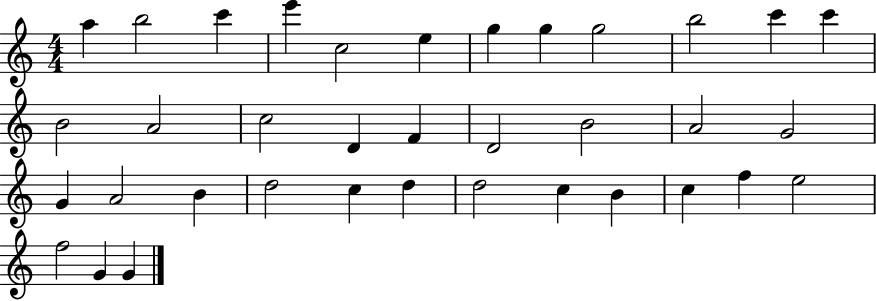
{
  \clef treble
  \numericTimeSignature
  \time 4/4
  \key c \major
  a''4 b''2 c'''4 | e'''4 c''2 e''4 | g''4 g''4 g''2 | b''2 c'''4 c'''4 | \break b'2 a'2 | c''2 d'4 f'4 | d'2 b'2 | a'2 g'2 | \break g'4 a'2 b'4 | d''2 c''4 d''4 | d''2 c''4 b'4 | c''4 f''4 e''2 | \break f''2 g'4 g'4 | \bar "|."
}